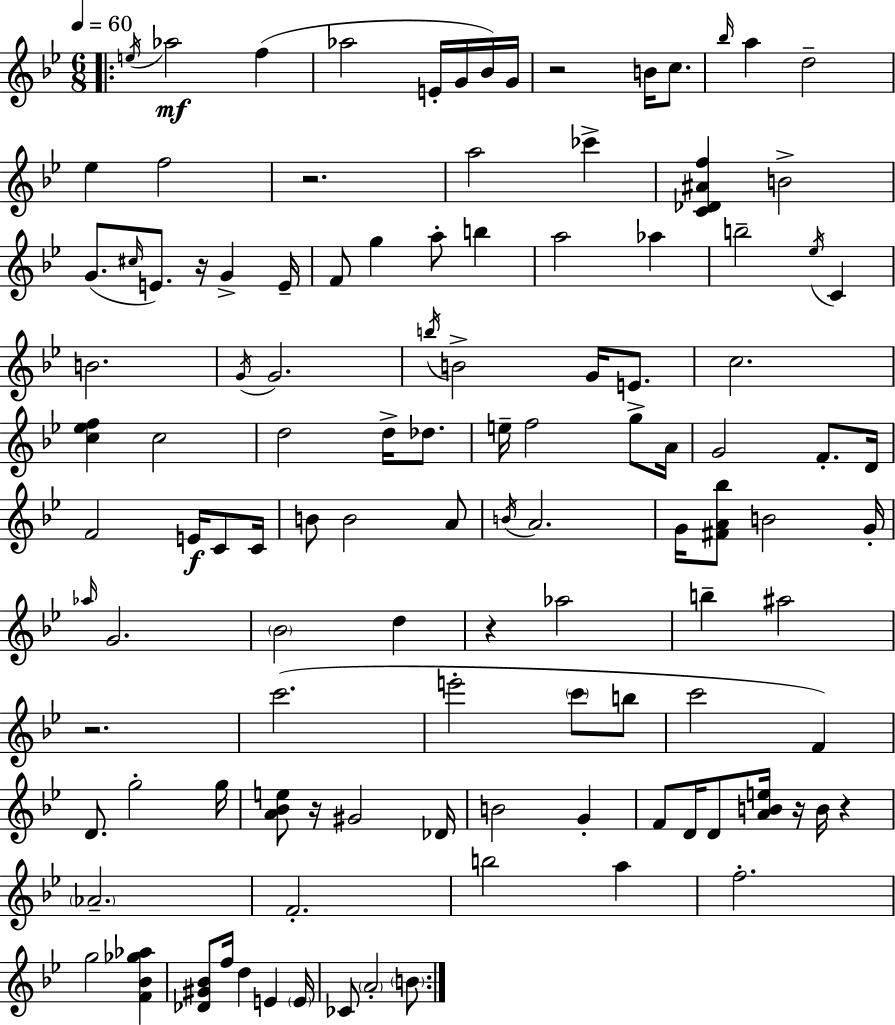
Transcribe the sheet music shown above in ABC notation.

X:1
T:
M:6/8
L:1/8
Q:1/4=60
K:Bb
|: {/=e/2} !mf!_a4 (f2 | _a4 .=E/2 G/2 B/2) G/2 | z4 =B/2 c3/2 | {b/2} a2 !tenuto!d4 |
e2 f4 | z6 | a4 !accent!_c'2 | [C_D^Af]2 !accent!=B4 |
(G3/2 {^c/2} =E3/2) z/2 !accent!G2 !tenuto!=E/2 | F g2 .a =b2 | a4 _a2 | !tenuto!=b4 {/e/2} C2 |
=B6 | {/G/2} G6 | {/=b/2} !accent!=B4 G/2 =E3/2 | c6 |
[cef]2 c4 | d4 !accent!d/2 _d3/2 | !tenuto!=e/2 f4 !accent!g A/2 | G4 .F3/2 D/2 |
F4 !f!=E/2 C C/2 | =B =B4 A | {/=B/2} A6 | G/2 [^FAb] =B4 .G/2 |
{_a/2} G6 | B4 d2 | z2 _a4 | !tenuto!=b2 ^a4 |
z6 | (c'6 | .=e'4 c' =b | c'4 F2) |
D3/2 .g4 g/2 | [AB=e] z/2 ^G4 _D/2 | =B4 .G2 | F D/2 D [A=B=e]/2 z/2 =B/2 z2 |
!tenuto!_A6 | .F6 | =b4 a2 | .f6 |
g4 [FB_g_a]2 | [_D^GB] f/2 =d2 =E2 =E/2 | _C .A4 =B :|